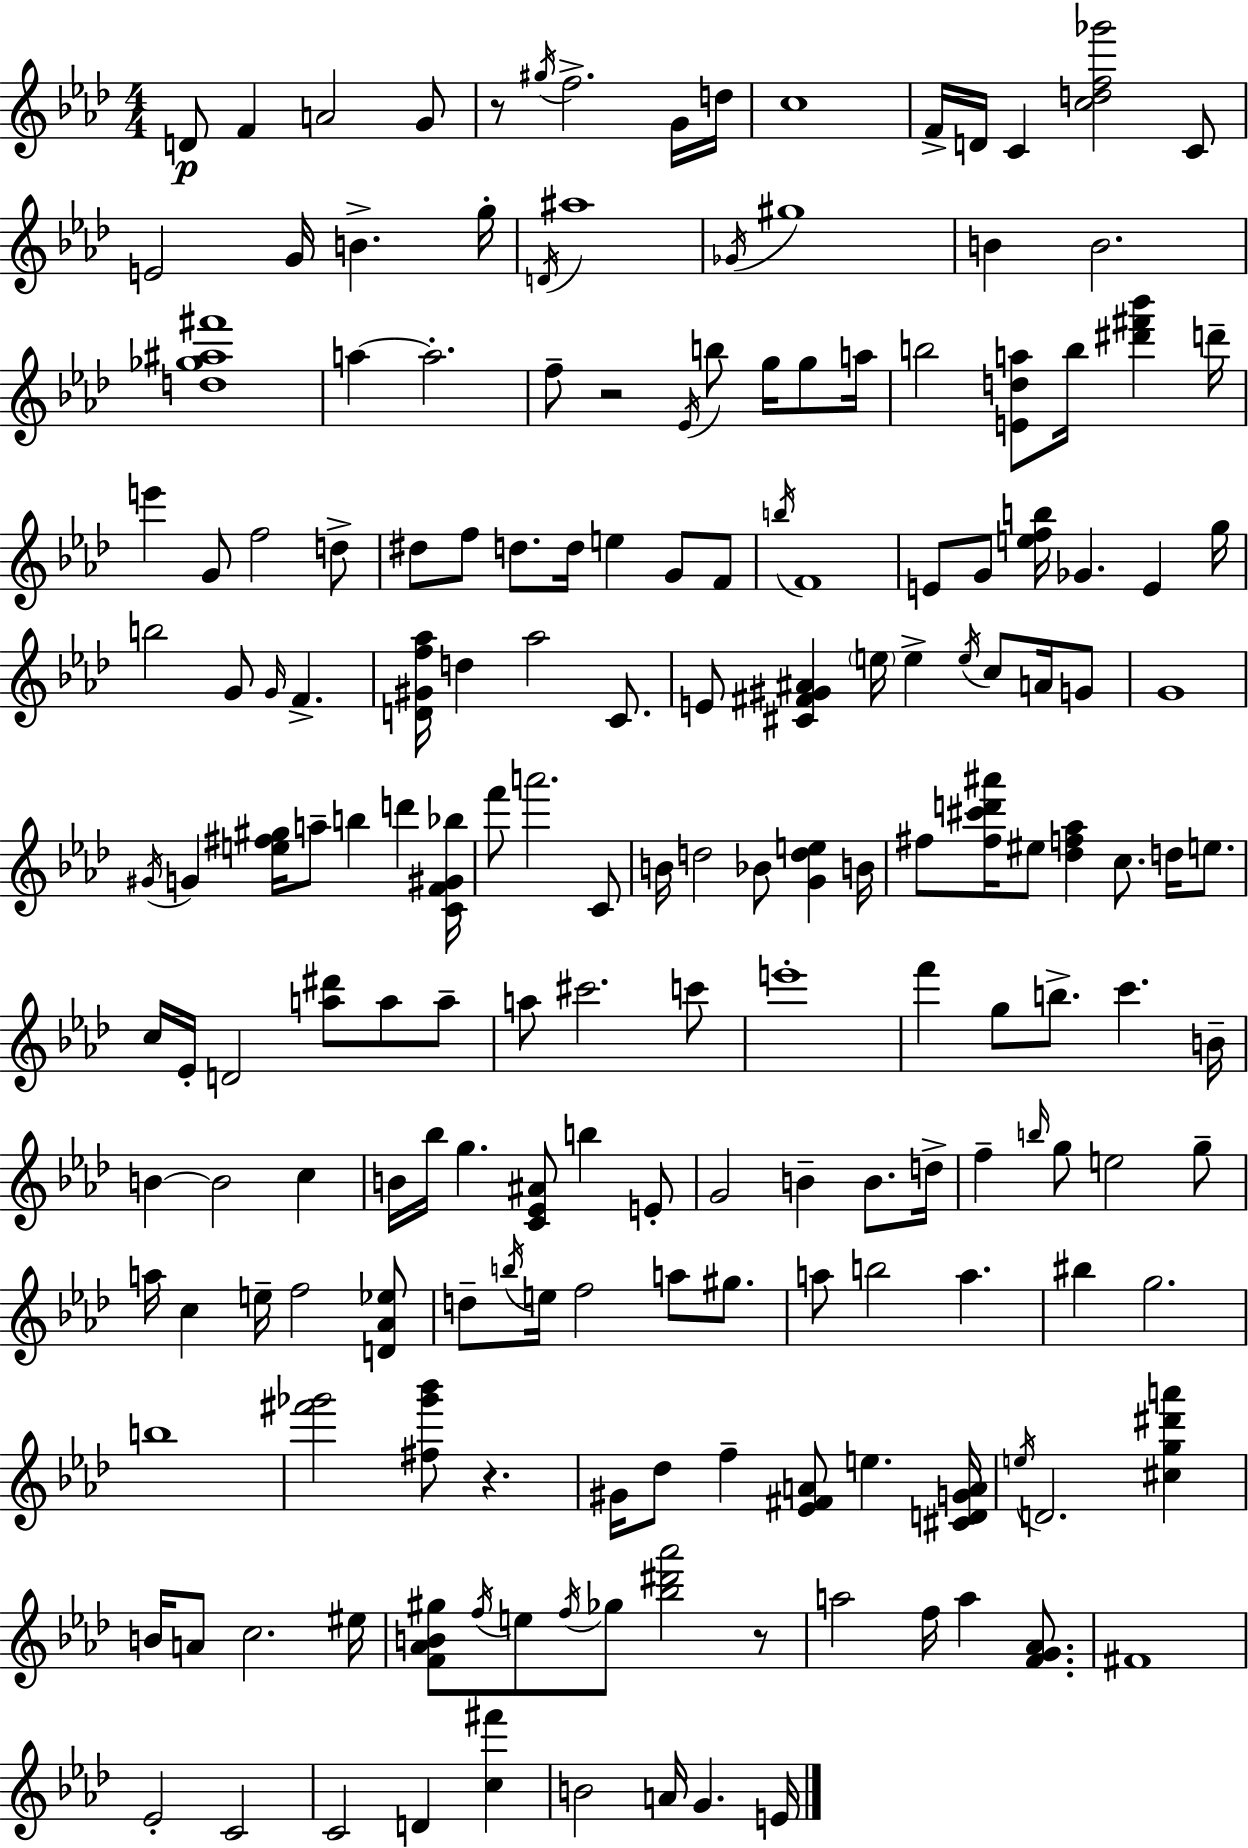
X:1
T:
M:4/4
L:1/8
K:Fm
!p!=D F2 =A4 G | z {/^g/2} !accent!f6 =G/2 =d/2 | c8 | !accent!F/2 =D/2 C2 [c=df_g']4 C |
=E4 G/2 !accent!=B3 .g/2 | {/=D/2} ^a8 | {/_G/2} ^g8 | =B2 =B6 |
[=d_g^a^f']8 | =a2- .=a6 | !tenuto!f z4 {/E/2} =b g/2 g =a/2 | =b4 [=E=d=a] =b/2 [^d'^f'_b']2 !tenuto!=d'/2 |
=e'2 G f4 !accent!=d | ^d f =d3/2 =d/2 =e2 G F | {/=b/2} F8 | =E G [=ef=b]/2 _G3 =E2 =g/2 |
=b4 G {G/2} !accent!F3 | [=D^Gfa]/2 =d2 a4 C3/2 | =E [^C^F^G^A]2 =e/2 !accent!=e2 {/=e/2} =c =A/2 =G | G8 |
{/^G/2} =G2 [=e^f^g]/2 !tenuto!=a =b2 =d'2 [C=F^G_b]/2 | f' =a'6 C | =B/2 =d4 _B [G=d=e]2 =B/2 | ^f [^f^c'=d'^a']/2 ^e [_d=f_a]2 =c3/2 =d/2 =e3/2 |
c/2 .E/2 =D4 [=a^d'] =a !tenuto!=a | =a ^c'6 =c' | .=e'8 | f'2 g !accent!=b3/2 c'3 !tenuto!=B/2 |
=B2- =B4 c2 | =B/2 _b/2 g3 [CE^A] =b2 .=E | G4 !tenuto!=B2 =B3/2 !accent!=d/2 | !tenuto!f2 {=b/2} g =e4 !tenuto!g |
=a/2 c2 !tenuto!=e/2 f4 [=D_A_e] | !tenuto!=d {/=b/2} =e/2 f4 =a ^g3/2 | =a =b4 =a3 | ^b2 g6 |
=b8 | [^f'_g']4 [^f_g'b'] z3 | ^G/2 d !tenuto!f2 [E^F=A] =e3 [^C=D=G=A]/2 | {/=e/2} =D6 [^cg^d'=a']2 |
=B/2 =A c6 ^e/2 | [FA=B^g] {/f/2} =e {/f/2} _g [_b^d'a']4 z | =a4 f/2 =a2 [FG_A]3/2 | ^F8 |
.E4 C4 | C4 =D2 [c^f']2 | =B4 =A/2 G3 =E/2 |]